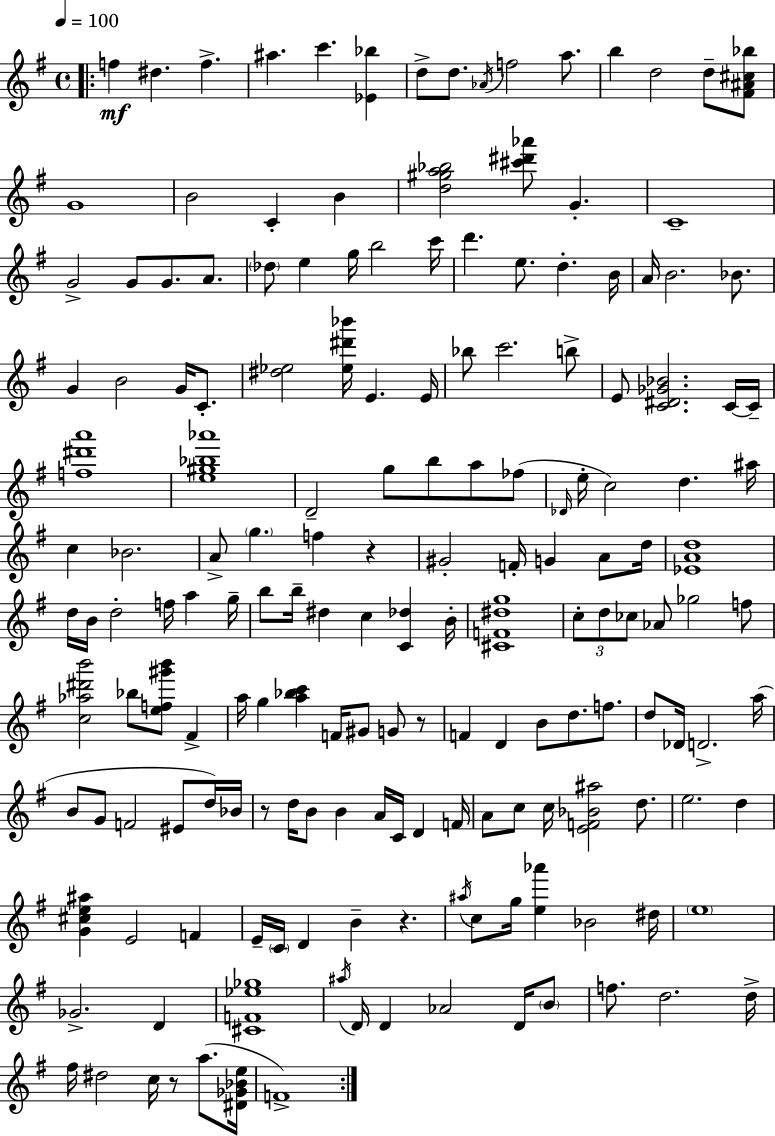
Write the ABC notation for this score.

X:1
T:
M:C
L:1/8
Q:1/4=100
K:G
|: !mf!=f2 ^d3 !accent!=f3 | ^a3 c'3 [_E_b]2 | !accent!d d3/2 {/_A/2} =f4 =a3/2 | b2 d4 !tenuto!d [F^A^c_b] |
G8 | B4 .C2 B2 | [d^ga_b]4 [^c'^d'_a'] .=G3 | !tenuto!C8 |
!accent!G4 G G3/2 A3/2 | _d e2 g/2 b4 c'/2 | d'3 e3/2 .d3 B/2 | A/2 B6 _B3/2 |
G2 B4 G/2 .C3/2 | [^d_e]4 [_e^d'_b']/2 =E3 =E/2 | _b c'6 !accent!=b | E [C^D_G_B]6 C/2- !tenuto!C/2 |
[=f^d'a']8 | [e^g_b_a']8 | !tenuto!D4 g b a (_f | {_D/2} .e/2 c4) =d3 ^a/2 |
c2 _B6 | !accent!A g3 =f2 z2 | .^G4 .=F/2 =G2 A d/2 | [_EAd]8 |
d/2 B/2 .d4 =f/2 a2 !tenuto!g/2 | b !tenuto!b/2 ^d2 c2 [C_d]2 .B/2 | [^C=F^dg]8 | (3.c d _c _A _g4 =f |
[c_a^d'b']4 _b [e=f^g'=b'] !accent!^F2 | a/2 g2 [a_bc']2 =F/2 ^G =G z | =F2 D2 B d3/2 =f3/2 | d _D/2 !accent!=D6 (a/2 |
B G =F4 ^E d/2) _B/2 | z d/2 B B2 A/2 C/2 D2 =F/2 | A c c/2 [E=F_B^a]4 d3/2 | e6 d2 |
[G^ce^a]2 E4 =F2 | !tenuto!E/2 C/2 D2 !tenuto!B2 z3 | {/^a/2} c g/2 [e_a']2 _B4 ^d/2 | e8 |
!accent!_G6 D2 | [^C=F_e_g]8 | {/^a/2} D/2 D2 _A4 D/2 B | =f3/2 d6 !accent!d/2 |
f/2 ^d4 c/2 z (a3/2 [^D_G_Be]/2 | !accent!=F8) :|